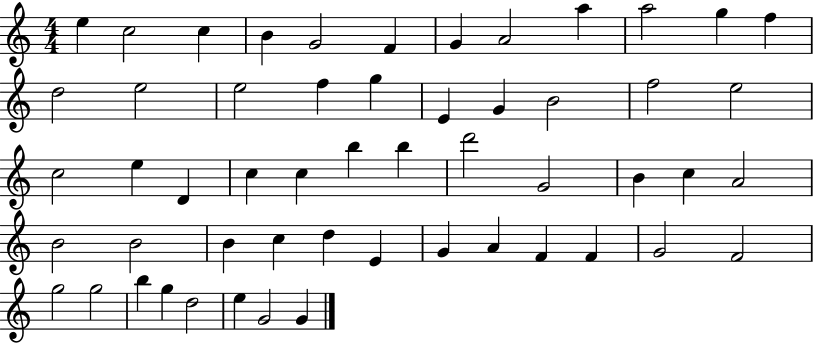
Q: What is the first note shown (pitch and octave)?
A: E5